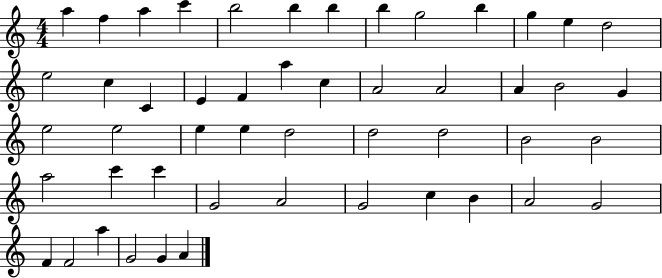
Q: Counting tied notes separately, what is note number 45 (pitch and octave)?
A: F4